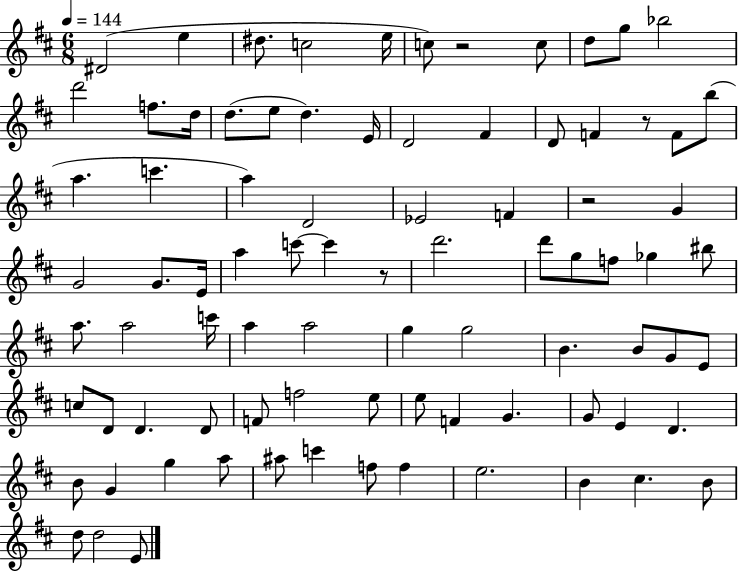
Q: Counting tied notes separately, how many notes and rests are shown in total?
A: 85